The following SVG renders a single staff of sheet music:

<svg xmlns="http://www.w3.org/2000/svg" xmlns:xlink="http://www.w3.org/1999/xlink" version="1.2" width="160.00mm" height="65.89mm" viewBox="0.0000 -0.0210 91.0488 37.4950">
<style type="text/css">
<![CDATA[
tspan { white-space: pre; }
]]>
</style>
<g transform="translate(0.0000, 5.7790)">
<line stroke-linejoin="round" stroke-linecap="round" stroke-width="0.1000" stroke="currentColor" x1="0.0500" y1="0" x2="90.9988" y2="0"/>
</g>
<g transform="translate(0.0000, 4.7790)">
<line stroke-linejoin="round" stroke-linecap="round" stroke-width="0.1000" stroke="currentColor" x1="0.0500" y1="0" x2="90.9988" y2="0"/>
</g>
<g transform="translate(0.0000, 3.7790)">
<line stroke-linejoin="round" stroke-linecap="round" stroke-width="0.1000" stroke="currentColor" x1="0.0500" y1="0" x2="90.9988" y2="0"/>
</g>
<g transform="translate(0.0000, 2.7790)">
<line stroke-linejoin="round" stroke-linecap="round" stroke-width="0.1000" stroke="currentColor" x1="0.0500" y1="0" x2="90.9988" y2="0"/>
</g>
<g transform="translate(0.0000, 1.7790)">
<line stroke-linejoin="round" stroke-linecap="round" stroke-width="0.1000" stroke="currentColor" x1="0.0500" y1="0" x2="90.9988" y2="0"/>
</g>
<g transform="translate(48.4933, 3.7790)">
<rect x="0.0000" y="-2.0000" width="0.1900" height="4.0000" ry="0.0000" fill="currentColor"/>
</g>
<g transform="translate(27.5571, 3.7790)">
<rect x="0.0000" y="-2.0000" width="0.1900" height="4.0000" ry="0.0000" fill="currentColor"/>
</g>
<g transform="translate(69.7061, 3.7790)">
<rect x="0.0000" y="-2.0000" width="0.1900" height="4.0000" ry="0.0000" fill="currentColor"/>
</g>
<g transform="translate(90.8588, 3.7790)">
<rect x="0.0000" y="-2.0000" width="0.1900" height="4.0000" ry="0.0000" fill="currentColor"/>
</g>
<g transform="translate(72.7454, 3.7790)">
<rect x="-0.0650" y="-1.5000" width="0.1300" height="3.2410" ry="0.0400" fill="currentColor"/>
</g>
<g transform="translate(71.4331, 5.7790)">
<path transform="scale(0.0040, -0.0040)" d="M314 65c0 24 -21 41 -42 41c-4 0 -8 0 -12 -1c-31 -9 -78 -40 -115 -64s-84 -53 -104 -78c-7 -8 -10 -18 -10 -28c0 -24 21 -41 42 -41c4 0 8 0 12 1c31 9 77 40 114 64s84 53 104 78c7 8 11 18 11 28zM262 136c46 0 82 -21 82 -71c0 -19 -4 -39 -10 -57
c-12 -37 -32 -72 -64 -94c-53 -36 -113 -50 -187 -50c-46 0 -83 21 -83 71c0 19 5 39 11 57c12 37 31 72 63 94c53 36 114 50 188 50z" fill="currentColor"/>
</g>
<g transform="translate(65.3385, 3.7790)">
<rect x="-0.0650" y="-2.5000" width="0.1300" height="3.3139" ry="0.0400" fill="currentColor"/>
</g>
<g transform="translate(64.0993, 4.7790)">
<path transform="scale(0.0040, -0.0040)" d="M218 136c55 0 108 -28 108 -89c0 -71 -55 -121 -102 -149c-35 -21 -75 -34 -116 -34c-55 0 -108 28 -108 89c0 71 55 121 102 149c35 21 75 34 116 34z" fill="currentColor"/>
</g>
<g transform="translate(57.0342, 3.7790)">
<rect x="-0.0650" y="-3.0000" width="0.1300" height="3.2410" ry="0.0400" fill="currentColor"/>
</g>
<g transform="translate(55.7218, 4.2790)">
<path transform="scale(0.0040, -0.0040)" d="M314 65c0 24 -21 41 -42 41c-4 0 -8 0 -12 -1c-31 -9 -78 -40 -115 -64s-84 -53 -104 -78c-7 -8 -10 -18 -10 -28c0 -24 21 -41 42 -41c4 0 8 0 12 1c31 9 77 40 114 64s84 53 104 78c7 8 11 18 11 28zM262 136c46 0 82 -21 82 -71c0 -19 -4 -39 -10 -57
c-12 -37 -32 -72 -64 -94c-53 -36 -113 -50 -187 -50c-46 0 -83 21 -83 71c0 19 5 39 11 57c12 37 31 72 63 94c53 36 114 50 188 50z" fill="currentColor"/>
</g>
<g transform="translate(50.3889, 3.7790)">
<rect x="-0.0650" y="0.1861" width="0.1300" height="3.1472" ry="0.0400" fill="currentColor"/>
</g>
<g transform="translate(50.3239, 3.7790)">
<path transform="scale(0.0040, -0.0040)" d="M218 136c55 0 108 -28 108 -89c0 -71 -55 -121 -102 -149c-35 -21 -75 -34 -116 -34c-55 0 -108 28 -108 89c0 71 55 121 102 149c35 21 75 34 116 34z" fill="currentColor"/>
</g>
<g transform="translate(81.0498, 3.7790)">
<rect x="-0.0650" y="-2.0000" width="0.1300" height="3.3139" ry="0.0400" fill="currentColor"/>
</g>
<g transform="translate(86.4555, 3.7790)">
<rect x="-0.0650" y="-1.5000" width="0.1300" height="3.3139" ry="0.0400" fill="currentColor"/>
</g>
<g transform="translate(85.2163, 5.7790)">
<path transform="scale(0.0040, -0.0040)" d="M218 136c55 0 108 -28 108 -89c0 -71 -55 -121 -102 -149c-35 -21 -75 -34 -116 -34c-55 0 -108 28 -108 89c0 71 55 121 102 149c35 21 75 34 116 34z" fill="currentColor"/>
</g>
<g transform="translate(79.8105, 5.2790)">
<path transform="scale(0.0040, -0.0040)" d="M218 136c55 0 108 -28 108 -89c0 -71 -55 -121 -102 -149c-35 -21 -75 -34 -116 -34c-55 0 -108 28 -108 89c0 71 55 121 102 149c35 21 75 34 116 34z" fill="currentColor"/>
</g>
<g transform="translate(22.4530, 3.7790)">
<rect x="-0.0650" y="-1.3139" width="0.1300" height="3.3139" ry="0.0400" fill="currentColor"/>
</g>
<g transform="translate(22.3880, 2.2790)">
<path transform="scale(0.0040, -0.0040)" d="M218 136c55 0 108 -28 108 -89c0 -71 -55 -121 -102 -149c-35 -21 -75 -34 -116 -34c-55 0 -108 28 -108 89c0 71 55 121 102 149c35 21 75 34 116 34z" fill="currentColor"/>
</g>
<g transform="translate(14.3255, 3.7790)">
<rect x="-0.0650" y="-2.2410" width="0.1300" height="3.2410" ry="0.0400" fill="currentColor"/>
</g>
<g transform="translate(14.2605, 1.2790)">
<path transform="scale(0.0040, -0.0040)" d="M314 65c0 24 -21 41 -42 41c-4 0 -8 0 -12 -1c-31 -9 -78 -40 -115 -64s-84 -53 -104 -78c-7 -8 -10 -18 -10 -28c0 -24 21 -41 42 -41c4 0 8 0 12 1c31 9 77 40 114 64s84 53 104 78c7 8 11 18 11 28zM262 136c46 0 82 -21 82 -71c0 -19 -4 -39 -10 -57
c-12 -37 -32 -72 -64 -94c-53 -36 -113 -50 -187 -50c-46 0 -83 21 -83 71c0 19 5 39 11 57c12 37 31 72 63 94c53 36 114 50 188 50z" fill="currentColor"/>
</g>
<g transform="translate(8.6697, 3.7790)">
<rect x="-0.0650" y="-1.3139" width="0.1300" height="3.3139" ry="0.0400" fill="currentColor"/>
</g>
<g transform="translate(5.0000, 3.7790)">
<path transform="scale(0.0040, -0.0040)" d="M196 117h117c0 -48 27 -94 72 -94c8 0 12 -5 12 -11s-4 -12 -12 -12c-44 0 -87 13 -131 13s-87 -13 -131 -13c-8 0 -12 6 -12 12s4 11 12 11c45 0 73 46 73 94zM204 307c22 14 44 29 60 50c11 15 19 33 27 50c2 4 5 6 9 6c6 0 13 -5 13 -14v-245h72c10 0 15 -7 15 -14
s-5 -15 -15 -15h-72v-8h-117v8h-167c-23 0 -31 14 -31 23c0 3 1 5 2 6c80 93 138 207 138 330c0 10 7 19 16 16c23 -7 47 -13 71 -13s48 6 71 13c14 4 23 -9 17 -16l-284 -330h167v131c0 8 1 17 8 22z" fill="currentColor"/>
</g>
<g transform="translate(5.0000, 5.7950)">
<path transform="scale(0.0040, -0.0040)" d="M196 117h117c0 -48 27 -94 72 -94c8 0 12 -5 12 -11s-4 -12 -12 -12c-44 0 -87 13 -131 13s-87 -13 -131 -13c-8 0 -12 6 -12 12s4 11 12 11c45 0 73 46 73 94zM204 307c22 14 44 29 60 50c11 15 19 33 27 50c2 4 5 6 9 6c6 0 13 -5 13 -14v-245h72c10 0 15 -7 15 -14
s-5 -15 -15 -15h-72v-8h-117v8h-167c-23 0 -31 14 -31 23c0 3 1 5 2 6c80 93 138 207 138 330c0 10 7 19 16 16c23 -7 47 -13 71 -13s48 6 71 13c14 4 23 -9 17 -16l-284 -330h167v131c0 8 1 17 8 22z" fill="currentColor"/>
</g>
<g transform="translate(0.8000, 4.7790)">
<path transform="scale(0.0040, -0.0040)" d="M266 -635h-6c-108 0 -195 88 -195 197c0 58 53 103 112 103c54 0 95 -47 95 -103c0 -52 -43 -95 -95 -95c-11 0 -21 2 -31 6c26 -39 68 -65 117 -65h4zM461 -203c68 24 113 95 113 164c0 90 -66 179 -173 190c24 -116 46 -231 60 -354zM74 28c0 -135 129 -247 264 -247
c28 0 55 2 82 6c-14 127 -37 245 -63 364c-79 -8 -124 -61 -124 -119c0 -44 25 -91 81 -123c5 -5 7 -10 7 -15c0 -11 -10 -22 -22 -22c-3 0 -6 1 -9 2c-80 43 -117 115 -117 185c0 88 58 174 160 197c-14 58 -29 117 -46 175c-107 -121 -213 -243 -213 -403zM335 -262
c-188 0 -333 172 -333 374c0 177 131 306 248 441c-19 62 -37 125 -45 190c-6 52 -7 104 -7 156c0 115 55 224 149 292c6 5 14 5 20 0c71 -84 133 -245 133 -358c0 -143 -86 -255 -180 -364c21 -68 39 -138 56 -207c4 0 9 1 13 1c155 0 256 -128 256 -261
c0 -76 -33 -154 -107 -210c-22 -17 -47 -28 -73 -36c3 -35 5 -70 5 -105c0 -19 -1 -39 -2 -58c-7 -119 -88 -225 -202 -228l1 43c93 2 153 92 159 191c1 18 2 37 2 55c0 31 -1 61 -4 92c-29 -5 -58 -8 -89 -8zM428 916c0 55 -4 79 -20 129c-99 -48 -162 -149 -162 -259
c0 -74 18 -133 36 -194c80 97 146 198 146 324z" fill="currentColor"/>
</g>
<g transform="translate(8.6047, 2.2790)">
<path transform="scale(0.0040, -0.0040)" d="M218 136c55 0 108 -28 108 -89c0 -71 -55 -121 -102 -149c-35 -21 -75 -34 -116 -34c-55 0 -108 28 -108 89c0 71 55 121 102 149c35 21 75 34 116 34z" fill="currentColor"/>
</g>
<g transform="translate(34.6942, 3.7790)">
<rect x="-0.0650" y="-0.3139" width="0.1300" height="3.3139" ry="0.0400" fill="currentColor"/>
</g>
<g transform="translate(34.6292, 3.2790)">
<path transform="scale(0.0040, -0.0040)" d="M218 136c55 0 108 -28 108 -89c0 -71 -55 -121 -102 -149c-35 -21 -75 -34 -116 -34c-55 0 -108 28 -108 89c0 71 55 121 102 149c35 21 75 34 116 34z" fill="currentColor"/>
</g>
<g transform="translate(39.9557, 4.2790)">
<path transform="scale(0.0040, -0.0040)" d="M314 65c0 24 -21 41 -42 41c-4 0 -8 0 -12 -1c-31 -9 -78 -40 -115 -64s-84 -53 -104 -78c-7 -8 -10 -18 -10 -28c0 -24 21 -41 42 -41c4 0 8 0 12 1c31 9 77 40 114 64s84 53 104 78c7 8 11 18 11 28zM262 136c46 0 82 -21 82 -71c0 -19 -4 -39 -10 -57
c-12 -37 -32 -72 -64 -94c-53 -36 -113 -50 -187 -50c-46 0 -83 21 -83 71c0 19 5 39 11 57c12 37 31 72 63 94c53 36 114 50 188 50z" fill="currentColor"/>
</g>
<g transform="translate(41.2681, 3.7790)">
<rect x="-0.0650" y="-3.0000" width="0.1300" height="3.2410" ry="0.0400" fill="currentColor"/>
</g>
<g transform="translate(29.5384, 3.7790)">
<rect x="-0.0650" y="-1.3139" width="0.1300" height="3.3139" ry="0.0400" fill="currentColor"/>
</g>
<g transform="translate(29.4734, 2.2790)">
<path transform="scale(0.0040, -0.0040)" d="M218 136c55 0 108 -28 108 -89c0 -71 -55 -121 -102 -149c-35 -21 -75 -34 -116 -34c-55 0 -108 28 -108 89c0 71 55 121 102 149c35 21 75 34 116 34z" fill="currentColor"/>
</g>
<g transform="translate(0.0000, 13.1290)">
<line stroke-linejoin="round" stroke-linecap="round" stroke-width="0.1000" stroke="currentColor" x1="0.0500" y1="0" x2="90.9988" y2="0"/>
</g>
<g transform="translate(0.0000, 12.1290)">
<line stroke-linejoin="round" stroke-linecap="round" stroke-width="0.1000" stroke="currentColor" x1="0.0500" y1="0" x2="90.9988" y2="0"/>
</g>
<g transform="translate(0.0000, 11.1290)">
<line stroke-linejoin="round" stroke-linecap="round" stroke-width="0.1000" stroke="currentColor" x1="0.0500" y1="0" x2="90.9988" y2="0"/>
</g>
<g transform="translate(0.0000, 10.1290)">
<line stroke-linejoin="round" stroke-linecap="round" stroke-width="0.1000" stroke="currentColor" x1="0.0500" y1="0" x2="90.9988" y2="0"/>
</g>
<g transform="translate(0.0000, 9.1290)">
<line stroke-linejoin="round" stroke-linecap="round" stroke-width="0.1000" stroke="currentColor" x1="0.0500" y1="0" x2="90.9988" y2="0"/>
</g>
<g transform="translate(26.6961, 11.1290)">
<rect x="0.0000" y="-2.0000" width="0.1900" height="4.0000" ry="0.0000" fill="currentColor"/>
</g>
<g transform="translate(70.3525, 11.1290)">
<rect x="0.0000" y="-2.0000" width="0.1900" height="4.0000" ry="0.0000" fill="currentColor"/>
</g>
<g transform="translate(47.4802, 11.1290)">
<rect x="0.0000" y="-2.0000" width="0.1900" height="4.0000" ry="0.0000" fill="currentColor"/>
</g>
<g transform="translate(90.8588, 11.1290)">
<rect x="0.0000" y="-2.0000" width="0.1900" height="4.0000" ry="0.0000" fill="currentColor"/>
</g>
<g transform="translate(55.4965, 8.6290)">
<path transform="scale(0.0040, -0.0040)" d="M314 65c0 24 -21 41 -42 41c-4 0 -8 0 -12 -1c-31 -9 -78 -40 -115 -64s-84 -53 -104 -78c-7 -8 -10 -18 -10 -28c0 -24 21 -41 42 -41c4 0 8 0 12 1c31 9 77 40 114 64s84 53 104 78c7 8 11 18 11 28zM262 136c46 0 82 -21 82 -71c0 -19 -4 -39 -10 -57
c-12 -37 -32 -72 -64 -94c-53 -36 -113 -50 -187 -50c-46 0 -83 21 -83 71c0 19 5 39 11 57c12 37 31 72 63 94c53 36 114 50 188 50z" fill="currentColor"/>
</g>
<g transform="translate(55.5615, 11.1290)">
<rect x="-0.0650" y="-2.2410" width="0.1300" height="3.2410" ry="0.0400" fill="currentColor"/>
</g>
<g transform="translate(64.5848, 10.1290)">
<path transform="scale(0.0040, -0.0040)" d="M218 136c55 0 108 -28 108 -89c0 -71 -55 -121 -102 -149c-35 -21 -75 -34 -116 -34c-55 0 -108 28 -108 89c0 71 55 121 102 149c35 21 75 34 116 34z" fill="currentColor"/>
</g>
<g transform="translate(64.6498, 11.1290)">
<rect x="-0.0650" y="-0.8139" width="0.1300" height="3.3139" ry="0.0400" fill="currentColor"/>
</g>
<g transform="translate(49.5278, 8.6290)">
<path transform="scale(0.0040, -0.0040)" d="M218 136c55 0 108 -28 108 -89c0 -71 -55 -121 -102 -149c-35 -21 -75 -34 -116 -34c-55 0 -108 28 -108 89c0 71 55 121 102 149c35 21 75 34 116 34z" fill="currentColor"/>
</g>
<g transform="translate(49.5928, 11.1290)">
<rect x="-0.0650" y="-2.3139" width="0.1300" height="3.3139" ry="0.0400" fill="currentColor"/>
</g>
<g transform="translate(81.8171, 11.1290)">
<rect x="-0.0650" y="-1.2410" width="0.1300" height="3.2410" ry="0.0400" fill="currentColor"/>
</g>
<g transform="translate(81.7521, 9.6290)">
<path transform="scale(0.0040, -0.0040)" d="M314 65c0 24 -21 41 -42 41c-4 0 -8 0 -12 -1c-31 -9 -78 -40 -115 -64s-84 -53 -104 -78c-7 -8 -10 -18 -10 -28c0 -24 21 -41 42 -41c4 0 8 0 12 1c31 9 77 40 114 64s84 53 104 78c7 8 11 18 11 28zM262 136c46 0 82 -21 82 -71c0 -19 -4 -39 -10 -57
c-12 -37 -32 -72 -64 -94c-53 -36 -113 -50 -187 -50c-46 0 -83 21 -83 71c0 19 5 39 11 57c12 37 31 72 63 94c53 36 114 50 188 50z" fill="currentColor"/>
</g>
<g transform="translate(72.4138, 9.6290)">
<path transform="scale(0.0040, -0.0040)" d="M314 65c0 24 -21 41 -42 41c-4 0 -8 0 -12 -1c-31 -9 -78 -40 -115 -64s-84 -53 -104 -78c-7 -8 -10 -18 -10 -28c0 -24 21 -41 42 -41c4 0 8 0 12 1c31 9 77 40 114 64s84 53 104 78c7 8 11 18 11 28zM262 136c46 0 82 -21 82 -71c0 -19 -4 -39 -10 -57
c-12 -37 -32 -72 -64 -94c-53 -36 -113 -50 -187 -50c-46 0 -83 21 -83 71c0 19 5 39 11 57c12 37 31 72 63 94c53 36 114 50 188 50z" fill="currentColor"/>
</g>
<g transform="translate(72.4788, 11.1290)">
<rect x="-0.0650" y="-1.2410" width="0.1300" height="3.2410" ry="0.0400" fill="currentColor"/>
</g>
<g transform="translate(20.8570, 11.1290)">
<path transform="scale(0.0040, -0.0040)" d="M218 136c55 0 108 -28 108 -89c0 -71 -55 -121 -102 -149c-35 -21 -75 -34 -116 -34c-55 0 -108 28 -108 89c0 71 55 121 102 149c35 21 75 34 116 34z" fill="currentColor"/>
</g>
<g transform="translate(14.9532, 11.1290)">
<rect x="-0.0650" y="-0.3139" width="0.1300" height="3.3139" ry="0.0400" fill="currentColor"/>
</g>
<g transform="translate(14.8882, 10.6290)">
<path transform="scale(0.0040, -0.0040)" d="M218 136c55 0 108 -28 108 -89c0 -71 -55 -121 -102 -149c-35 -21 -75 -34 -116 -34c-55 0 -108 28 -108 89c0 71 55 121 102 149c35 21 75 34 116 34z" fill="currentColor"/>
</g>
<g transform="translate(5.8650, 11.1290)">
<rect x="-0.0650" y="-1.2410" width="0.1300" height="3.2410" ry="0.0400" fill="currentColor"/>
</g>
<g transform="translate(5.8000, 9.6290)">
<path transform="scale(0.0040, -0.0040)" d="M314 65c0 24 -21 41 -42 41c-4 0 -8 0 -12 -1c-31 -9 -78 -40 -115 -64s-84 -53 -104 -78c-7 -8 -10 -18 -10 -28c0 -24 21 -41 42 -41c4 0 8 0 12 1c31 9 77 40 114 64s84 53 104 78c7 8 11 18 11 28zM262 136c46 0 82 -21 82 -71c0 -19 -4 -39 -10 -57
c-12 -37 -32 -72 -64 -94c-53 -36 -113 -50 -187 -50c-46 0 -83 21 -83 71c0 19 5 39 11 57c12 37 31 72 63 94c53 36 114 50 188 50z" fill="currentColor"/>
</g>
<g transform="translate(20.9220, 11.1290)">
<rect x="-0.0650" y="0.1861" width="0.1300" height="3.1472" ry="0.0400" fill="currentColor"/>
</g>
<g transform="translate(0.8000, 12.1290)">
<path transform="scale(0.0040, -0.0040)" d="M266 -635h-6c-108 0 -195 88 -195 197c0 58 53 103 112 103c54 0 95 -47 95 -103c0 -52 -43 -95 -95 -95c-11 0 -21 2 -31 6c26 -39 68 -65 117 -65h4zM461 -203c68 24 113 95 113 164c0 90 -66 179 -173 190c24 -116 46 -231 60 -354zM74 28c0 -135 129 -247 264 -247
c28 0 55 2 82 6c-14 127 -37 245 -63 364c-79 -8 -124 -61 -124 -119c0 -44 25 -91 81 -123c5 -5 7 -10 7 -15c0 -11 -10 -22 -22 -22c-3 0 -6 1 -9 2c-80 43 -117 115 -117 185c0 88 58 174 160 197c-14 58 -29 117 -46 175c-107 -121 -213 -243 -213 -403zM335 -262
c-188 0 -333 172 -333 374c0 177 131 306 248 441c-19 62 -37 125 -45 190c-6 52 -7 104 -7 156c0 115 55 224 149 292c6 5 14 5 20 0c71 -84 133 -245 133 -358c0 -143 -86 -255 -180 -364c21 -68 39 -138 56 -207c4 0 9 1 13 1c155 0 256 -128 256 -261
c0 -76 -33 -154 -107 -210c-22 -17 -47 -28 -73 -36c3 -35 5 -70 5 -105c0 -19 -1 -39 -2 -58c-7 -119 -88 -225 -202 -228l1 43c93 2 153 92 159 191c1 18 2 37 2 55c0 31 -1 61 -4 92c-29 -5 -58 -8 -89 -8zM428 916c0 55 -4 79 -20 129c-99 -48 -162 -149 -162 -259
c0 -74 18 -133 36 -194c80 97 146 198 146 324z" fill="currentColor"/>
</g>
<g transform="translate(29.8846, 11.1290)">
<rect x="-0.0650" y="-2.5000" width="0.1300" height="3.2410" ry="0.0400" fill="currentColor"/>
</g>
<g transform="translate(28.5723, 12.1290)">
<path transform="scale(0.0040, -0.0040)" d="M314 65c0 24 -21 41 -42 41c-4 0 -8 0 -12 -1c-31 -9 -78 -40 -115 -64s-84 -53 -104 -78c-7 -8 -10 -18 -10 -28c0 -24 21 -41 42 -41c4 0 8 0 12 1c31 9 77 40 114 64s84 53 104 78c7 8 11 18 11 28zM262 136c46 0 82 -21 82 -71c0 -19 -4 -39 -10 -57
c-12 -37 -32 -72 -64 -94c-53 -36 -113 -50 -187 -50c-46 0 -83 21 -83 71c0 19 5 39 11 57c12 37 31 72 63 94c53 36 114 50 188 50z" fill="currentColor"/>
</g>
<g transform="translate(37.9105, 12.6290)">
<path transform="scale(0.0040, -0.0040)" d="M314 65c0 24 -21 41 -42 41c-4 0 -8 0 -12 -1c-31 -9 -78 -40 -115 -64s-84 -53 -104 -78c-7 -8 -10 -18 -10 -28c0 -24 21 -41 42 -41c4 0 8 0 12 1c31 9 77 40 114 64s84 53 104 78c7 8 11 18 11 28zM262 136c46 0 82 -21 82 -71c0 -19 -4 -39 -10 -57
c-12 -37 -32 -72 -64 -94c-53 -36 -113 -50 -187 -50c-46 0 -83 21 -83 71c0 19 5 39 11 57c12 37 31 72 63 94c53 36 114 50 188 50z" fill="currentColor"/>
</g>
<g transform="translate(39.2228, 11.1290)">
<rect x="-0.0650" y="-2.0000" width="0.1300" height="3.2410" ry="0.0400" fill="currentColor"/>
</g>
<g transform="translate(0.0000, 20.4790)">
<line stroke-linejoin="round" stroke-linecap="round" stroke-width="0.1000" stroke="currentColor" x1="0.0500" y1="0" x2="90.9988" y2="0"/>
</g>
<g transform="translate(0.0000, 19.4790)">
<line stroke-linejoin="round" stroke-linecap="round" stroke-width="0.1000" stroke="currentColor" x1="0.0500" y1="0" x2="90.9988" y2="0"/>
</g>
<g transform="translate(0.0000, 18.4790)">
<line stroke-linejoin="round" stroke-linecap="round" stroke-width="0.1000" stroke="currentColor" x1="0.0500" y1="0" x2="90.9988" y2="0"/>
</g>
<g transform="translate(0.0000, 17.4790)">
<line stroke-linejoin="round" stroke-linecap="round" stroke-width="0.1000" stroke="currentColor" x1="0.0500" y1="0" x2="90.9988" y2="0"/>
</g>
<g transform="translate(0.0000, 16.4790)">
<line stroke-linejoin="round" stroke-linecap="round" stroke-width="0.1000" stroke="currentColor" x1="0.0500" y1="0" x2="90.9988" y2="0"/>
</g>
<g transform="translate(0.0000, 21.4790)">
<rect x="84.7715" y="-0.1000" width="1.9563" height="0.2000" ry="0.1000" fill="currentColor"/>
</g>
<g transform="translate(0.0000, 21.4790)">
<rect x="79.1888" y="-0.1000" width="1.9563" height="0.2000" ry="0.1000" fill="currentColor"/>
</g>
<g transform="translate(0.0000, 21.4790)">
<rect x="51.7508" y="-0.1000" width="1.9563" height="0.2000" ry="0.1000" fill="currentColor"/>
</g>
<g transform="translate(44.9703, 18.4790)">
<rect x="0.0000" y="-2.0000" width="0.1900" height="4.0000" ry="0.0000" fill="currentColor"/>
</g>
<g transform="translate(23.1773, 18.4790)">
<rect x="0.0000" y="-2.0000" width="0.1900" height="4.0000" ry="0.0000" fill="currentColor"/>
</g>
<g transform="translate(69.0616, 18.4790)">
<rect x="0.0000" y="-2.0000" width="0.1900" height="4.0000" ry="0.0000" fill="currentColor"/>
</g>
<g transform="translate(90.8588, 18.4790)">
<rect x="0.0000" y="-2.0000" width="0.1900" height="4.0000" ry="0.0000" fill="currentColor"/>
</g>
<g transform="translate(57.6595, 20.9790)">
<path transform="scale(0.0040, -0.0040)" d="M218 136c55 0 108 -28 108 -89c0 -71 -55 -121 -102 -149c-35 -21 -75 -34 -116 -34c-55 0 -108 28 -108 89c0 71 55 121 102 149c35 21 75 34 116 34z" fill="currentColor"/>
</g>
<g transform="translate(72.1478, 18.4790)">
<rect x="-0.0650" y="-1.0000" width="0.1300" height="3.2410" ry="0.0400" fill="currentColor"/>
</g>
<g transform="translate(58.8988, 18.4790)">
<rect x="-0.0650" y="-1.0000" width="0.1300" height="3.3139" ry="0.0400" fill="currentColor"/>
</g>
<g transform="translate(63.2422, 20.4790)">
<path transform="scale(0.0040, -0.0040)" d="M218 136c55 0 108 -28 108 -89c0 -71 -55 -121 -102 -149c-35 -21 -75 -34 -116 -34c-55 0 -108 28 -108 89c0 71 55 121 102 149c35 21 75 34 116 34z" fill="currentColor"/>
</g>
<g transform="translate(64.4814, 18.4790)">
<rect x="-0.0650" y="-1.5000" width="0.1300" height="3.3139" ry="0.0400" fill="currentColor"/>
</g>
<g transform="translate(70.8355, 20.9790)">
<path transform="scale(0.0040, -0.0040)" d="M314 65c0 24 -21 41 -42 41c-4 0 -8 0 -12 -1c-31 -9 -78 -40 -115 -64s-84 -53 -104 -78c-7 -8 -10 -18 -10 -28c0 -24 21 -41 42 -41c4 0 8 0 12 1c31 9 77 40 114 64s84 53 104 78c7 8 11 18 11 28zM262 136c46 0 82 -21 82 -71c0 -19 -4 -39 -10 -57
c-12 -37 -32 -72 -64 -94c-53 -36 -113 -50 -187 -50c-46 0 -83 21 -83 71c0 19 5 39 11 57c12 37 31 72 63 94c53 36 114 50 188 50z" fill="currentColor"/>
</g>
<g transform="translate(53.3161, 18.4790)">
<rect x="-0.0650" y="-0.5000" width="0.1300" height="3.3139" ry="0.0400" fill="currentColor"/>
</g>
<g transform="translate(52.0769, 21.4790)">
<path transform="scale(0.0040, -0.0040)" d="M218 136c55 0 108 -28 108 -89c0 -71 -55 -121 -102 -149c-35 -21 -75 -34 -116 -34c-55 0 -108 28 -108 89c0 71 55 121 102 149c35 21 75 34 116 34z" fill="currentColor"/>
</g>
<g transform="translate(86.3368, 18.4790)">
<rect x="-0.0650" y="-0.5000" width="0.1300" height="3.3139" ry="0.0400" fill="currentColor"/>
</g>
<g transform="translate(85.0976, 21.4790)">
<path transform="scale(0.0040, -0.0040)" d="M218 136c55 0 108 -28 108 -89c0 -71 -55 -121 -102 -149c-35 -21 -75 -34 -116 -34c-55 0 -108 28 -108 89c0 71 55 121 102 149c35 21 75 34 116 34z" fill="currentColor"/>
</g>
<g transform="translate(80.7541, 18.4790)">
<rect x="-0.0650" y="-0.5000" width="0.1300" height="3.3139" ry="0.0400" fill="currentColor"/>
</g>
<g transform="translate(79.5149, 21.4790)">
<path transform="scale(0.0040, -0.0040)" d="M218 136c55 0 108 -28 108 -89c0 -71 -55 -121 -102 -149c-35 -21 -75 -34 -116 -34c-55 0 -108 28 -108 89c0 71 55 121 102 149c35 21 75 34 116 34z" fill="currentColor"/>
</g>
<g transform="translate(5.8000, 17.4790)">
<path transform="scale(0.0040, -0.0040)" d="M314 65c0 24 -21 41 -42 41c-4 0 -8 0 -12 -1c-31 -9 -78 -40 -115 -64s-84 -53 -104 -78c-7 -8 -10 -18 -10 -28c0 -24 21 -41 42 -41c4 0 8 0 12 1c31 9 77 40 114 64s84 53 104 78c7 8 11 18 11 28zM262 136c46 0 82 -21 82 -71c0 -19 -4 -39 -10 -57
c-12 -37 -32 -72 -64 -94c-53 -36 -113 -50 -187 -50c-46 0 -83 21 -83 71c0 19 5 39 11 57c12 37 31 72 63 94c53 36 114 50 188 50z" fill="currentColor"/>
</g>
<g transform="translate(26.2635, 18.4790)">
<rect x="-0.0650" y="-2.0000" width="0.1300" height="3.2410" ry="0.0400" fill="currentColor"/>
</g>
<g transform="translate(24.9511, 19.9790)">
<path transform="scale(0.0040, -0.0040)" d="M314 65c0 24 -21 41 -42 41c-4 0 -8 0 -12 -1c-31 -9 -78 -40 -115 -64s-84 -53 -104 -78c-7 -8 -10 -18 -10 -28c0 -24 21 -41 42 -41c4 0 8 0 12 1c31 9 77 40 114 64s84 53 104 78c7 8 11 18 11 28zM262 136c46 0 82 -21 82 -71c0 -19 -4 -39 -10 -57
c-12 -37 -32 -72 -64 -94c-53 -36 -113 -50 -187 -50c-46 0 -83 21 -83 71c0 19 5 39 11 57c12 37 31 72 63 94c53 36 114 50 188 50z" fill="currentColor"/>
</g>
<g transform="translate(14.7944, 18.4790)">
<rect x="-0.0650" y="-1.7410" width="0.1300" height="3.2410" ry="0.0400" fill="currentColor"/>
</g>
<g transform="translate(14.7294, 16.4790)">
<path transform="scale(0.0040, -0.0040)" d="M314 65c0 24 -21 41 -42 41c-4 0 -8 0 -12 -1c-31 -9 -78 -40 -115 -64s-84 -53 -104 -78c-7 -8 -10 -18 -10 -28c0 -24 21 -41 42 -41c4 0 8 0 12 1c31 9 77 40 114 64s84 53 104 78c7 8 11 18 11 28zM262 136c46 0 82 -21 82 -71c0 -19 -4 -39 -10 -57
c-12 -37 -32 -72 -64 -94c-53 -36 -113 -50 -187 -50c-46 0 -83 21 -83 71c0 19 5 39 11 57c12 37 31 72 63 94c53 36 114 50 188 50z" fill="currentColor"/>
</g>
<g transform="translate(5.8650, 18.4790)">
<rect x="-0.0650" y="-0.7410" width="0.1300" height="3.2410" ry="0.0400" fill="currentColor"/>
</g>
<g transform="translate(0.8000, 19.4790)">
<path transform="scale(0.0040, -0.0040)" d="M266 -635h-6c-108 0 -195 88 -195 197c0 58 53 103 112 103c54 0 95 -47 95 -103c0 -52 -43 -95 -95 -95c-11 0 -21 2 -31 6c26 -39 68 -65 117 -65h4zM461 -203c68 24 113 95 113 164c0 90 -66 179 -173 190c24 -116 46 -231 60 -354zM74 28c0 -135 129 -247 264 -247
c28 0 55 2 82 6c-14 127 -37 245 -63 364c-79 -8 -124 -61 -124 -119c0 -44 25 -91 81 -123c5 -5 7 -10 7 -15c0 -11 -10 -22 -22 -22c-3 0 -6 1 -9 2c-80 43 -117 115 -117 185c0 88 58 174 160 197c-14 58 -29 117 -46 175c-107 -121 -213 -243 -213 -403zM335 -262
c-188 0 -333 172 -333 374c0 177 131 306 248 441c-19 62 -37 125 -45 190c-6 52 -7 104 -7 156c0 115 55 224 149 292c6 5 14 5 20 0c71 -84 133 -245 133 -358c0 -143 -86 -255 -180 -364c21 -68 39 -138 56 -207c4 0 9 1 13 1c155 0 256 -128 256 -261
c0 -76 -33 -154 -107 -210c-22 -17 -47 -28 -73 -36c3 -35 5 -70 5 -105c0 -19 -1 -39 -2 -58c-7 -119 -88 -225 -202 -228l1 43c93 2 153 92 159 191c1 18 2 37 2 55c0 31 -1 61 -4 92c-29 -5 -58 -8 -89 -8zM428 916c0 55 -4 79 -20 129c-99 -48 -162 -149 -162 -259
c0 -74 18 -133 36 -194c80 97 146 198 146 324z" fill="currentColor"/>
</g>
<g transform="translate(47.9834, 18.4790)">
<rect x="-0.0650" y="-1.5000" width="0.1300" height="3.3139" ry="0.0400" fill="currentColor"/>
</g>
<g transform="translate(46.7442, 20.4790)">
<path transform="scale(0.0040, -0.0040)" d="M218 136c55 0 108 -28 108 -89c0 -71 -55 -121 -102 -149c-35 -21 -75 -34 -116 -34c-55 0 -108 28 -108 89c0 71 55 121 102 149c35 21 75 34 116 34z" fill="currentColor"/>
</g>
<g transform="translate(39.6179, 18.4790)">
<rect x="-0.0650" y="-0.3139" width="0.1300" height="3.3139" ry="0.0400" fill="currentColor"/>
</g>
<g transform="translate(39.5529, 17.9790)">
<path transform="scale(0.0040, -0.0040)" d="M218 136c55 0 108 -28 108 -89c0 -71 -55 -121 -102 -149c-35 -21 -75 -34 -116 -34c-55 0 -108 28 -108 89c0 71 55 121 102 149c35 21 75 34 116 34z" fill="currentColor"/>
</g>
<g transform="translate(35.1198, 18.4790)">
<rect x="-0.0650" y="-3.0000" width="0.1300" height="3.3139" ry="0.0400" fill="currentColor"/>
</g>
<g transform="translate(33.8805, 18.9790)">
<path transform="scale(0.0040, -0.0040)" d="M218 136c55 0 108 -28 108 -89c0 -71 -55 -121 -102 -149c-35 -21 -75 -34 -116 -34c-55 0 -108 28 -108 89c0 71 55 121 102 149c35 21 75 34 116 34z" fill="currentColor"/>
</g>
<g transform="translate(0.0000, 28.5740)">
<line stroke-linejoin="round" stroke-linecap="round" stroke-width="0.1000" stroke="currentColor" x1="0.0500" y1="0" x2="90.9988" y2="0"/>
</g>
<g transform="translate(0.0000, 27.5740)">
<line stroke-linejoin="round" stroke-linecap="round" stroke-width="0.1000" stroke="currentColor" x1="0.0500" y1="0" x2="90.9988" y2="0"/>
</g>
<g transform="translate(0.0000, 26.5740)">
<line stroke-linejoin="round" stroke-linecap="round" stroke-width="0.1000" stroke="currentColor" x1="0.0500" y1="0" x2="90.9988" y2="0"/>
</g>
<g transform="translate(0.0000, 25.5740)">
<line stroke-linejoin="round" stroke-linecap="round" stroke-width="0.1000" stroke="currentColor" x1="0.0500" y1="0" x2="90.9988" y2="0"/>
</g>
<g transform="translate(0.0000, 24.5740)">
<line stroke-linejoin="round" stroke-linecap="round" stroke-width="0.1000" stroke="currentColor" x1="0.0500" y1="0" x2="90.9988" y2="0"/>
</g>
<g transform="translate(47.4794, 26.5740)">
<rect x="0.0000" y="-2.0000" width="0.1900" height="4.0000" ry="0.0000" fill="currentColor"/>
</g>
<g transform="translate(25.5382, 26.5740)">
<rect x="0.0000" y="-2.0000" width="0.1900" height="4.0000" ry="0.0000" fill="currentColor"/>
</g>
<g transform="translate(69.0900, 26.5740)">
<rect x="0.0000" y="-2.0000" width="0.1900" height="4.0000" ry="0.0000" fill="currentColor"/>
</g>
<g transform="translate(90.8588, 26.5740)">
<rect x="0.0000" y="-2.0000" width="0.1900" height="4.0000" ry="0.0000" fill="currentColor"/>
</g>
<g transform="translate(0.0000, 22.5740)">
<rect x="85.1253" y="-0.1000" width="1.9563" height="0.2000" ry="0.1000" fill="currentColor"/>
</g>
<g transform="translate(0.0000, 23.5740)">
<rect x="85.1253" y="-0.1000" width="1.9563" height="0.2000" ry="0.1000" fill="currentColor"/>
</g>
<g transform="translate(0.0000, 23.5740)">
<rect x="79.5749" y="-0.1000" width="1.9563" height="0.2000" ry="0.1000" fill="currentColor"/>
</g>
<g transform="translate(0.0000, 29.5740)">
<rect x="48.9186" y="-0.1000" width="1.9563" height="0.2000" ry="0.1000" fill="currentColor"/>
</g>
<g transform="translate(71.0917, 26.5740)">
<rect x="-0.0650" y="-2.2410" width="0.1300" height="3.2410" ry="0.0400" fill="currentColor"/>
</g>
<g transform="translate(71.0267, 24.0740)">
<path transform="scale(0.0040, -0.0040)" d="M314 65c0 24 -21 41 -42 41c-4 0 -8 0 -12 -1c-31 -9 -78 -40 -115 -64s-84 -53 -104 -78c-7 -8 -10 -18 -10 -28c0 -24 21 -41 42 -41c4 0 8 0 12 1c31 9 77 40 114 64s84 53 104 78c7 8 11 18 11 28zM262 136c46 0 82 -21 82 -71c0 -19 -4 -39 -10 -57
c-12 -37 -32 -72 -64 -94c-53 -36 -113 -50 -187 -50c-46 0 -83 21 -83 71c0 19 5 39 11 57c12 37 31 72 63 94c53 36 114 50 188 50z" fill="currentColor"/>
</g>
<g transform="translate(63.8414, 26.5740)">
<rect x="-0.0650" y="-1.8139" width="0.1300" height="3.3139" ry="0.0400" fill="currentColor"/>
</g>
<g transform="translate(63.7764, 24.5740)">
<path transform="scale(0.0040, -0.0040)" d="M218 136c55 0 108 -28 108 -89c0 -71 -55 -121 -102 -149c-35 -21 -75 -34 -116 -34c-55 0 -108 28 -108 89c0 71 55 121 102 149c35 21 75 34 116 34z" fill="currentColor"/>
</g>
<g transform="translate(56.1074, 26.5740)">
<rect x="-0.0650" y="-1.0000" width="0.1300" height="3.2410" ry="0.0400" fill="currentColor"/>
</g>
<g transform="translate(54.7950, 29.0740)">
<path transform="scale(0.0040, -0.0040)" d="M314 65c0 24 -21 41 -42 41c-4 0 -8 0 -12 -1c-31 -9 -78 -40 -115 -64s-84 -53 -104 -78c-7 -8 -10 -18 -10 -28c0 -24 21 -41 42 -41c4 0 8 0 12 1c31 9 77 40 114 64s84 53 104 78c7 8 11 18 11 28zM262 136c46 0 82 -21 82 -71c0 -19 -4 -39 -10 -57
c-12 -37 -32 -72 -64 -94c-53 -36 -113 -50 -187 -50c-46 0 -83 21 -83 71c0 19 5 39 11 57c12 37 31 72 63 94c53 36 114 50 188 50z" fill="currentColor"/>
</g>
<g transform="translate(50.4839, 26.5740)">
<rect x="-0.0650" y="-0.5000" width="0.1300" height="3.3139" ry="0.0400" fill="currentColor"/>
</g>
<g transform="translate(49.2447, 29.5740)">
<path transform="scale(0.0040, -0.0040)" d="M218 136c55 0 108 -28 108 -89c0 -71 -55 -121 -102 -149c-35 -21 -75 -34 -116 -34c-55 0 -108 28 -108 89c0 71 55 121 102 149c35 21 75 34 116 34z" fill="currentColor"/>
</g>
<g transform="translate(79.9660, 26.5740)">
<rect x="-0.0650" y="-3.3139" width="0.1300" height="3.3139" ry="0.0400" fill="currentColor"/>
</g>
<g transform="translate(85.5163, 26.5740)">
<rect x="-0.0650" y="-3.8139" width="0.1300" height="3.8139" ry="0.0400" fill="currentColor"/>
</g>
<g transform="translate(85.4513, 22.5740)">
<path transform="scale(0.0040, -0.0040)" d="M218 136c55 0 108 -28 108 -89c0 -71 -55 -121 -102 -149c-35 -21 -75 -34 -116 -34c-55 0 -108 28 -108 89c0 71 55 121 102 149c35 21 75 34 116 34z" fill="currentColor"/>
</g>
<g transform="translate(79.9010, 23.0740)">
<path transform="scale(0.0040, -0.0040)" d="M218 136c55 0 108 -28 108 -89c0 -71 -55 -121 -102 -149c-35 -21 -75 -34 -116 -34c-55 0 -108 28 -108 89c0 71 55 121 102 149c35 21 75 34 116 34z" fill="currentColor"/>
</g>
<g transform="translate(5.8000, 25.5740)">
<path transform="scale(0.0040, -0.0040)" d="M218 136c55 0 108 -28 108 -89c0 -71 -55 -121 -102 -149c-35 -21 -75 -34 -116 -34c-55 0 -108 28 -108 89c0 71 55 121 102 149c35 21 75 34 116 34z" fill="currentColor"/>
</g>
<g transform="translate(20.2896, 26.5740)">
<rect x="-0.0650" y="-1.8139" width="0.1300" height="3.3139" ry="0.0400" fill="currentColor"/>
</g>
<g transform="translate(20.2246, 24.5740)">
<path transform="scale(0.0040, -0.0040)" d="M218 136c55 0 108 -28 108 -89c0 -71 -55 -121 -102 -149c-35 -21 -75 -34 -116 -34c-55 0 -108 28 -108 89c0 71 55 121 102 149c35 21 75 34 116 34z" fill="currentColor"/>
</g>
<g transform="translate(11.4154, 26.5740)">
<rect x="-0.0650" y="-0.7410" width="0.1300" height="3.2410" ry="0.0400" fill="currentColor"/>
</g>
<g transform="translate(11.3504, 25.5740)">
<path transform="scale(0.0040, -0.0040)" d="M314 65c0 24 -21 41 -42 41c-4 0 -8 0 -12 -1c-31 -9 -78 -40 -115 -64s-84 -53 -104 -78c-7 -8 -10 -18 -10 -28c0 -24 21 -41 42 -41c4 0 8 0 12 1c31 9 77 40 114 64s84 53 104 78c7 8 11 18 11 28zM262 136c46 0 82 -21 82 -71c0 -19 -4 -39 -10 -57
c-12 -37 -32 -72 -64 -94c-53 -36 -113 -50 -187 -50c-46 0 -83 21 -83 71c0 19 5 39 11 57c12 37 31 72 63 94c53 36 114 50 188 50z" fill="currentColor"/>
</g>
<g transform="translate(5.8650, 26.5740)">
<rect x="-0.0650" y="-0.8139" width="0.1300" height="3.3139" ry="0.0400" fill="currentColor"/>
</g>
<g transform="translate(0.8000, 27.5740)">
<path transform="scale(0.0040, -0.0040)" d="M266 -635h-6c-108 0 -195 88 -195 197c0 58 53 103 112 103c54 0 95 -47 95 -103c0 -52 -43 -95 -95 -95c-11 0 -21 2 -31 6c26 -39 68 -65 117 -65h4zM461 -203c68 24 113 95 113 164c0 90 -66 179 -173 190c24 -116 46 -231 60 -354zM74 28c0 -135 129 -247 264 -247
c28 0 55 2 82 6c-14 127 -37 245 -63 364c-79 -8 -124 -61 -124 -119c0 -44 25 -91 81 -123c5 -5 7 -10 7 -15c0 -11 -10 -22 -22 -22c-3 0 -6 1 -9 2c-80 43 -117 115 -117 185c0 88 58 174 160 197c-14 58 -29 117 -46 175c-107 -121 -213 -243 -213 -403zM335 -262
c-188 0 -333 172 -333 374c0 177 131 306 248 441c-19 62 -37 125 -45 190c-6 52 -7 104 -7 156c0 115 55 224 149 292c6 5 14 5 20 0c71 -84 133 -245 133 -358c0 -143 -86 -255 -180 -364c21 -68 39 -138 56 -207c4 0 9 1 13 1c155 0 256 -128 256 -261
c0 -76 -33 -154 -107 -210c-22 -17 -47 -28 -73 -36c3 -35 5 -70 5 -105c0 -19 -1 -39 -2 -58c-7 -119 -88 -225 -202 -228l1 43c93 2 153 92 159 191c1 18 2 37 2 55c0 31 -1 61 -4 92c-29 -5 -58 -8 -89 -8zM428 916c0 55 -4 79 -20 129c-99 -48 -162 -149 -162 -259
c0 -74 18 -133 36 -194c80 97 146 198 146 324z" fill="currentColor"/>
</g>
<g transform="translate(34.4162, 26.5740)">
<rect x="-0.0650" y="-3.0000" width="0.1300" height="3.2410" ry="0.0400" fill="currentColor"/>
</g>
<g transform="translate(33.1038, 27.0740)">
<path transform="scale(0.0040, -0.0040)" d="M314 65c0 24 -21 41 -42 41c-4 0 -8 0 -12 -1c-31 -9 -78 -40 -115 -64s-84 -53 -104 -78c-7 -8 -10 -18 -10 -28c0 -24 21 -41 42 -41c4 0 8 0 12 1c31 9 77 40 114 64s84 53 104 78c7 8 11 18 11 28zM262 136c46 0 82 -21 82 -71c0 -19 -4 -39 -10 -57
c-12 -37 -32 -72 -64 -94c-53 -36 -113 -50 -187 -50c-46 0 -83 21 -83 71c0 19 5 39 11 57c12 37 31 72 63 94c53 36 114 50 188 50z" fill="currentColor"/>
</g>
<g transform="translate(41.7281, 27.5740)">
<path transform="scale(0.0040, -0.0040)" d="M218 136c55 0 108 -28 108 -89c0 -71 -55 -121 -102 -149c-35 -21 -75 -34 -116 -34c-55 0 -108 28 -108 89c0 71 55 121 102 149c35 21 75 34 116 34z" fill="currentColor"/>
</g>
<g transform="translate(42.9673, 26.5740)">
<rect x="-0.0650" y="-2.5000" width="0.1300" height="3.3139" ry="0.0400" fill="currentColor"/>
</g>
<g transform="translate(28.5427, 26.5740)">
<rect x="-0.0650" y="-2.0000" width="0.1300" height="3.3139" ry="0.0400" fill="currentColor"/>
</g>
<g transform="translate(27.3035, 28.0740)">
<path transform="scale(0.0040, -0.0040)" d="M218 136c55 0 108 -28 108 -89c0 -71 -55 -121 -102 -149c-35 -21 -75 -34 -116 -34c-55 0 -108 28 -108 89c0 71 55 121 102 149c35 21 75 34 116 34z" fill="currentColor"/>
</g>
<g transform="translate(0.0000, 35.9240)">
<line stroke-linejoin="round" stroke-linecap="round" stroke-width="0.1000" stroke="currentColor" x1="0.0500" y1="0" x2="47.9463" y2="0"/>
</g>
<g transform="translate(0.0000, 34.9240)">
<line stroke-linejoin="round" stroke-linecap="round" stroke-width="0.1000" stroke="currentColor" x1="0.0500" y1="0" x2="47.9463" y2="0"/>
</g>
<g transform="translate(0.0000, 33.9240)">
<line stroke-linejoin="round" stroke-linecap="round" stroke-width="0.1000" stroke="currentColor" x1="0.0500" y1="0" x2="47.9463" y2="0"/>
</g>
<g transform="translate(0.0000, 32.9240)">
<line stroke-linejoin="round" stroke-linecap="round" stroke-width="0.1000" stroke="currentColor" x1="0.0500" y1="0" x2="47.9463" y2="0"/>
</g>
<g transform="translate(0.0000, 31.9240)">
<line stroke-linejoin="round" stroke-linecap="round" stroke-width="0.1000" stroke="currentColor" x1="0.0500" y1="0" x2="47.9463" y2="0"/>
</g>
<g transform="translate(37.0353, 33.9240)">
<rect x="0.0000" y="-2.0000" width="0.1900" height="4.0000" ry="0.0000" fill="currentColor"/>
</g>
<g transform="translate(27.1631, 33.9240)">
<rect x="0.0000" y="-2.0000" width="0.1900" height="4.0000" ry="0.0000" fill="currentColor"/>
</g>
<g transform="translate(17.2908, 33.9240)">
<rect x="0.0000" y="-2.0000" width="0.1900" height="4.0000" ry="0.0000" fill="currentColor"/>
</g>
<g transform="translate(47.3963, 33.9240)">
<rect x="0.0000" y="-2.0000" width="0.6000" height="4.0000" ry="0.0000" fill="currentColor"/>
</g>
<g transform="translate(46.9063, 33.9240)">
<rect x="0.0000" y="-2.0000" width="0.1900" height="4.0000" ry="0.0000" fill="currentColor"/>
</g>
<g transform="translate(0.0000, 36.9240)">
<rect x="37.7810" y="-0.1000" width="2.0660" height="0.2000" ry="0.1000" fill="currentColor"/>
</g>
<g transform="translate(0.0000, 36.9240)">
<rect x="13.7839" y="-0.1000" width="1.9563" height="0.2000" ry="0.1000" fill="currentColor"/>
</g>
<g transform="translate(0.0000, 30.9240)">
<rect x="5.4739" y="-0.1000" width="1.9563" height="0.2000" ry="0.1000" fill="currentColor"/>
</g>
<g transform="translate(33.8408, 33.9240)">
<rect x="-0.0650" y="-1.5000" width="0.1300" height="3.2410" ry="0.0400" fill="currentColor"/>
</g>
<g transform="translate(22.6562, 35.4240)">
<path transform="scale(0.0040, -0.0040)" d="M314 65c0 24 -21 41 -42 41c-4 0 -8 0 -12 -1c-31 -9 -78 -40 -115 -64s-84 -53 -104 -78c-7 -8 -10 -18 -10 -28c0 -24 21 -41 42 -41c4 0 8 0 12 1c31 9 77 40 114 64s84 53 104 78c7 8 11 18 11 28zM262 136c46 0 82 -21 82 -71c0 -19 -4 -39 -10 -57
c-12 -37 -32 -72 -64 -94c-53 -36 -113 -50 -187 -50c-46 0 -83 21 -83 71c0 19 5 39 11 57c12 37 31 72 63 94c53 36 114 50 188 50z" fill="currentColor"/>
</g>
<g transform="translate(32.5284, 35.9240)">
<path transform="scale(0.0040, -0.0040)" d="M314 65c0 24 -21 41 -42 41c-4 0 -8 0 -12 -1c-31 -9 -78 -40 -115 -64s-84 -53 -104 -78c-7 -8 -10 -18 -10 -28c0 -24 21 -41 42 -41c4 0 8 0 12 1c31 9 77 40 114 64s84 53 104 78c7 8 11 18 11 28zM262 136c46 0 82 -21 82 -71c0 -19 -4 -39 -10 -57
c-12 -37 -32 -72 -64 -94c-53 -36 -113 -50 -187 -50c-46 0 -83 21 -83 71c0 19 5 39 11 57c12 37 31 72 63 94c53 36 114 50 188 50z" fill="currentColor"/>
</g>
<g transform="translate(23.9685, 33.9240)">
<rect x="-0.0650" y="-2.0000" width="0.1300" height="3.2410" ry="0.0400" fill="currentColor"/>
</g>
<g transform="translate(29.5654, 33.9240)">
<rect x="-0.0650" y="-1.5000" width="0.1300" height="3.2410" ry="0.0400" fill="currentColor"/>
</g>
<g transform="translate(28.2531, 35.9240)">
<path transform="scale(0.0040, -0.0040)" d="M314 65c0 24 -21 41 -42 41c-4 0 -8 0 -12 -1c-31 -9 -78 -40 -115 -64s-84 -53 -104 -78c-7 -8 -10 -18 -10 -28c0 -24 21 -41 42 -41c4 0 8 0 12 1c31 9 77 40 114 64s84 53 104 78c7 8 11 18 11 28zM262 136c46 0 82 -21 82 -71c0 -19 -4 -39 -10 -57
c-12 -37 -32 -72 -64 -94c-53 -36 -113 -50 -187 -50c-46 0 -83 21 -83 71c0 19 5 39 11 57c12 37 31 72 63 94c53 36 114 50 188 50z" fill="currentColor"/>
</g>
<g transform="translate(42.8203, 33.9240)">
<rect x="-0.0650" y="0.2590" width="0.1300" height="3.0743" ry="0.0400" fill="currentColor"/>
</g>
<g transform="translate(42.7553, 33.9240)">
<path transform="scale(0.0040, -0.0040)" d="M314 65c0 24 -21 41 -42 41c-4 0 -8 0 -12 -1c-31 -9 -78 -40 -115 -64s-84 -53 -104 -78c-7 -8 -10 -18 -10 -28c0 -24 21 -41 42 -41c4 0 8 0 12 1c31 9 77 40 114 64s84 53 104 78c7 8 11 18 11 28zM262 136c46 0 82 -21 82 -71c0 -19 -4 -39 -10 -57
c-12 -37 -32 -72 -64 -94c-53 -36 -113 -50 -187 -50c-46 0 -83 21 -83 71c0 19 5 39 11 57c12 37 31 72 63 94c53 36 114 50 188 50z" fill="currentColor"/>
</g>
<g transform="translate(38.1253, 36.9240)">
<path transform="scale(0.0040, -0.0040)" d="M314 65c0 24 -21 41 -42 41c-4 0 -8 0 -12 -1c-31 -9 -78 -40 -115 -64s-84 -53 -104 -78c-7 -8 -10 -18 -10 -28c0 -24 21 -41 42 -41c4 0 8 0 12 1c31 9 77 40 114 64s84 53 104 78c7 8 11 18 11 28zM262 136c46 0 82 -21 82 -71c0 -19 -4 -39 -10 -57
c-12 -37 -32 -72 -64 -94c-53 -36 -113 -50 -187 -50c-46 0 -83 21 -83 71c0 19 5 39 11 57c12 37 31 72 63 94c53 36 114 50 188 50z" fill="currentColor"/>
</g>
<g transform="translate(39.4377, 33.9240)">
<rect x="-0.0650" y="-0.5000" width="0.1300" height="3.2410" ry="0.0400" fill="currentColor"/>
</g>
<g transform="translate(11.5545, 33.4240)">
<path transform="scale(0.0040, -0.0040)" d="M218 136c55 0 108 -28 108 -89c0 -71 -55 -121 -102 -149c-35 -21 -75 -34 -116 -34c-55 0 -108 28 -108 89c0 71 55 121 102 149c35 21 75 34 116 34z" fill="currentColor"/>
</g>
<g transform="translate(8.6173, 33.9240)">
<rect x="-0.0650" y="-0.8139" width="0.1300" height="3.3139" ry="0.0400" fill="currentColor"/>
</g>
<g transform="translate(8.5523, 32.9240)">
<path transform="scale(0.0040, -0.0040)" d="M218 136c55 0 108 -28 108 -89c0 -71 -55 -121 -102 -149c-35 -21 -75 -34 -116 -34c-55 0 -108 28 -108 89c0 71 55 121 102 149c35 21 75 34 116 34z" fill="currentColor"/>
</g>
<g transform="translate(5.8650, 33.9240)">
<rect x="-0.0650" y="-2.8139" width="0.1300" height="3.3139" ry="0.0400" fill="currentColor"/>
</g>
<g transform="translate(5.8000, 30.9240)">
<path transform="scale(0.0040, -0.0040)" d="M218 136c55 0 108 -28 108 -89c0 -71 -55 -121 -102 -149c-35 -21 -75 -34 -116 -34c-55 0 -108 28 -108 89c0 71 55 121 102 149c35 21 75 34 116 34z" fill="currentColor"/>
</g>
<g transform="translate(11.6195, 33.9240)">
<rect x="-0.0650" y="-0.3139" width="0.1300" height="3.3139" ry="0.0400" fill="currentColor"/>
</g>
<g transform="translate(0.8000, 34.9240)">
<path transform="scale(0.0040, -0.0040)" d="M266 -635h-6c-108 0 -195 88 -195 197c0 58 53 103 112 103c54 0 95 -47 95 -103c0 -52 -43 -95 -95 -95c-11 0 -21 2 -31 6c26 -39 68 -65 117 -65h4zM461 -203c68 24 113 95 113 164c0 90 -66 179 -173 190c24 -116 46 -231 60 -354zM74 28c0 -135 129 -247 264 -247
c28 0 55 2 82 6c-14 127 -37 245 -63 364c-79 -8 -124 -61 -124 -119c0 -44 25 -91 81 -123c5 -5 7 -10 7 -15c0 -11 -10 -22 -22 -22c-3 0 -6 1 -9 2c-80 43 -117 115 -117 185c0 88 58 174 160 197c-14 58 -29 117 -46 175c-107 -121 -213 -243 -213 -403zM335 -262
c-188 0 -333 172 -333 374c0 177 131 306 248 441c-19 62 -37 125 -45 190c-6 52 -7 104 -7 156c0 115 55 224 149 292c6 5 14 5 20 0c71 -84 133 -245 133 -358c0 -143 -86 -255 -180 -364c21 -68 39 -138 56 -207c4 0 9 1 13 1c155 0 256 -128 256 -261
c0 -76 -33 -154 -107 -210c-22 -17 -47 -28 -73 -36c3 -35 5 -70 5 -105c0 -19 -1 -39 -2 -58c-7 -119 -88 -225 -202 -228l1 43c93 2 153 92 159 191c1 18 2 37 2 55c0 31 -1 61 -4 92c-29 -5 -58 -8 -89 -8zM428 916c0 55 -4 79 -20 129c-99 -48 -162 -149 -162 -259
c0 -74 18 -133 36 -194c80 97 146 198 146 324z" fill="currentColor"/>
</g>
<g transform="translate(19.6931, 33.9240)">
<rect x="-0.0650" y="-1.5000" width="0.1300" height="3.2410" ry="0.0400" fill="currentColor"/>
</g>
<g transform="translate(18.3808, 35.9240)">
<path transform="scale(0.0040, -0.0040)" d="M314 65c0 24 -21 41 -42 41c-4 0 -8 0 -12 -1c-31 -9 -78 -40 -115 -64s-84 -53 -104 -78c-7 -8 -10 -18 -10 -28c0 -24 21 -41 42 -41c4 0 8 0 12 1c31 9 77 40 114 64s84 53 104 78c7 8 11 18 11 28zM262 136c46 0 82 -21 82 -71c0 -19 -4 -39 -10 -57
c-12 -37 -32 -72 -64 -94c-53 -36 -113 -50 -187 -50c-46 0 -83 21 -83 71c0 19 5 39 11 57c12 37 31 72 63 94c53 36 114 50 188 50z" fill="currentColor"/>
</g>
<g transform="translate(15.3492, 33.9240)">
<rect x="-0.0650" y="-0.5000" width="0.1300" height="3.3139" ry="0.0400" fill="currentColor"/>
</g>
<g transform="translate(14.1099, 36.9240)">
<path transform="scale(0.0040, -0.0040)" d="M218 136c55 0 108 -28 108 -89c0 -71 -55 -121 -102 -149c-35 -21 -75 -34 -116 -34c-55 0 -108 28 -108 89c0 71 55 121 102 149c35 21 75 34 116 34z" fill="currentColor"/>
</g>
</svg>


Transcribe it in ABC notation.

X:1
T:
M:4/4
L:1/8
K:C
e2 g4 e2 | e2 c2 A4 | B2 A4 G2 | E4 F2 E2 |
e4 c2 B2 | G4 F4 | g2 g4 d2 | e4 e4 |
d4 f4 | F4 A2 c2 | E2 C2 D2 E2 | D4 C2 C2 |
d2 d4 f2 | F2 A4 G2 | C2 D4 f2 | g4 b2 c'2 |
a2 d2 c2 C2 | E4 F4 | E4 E4 | C4 B4 |]